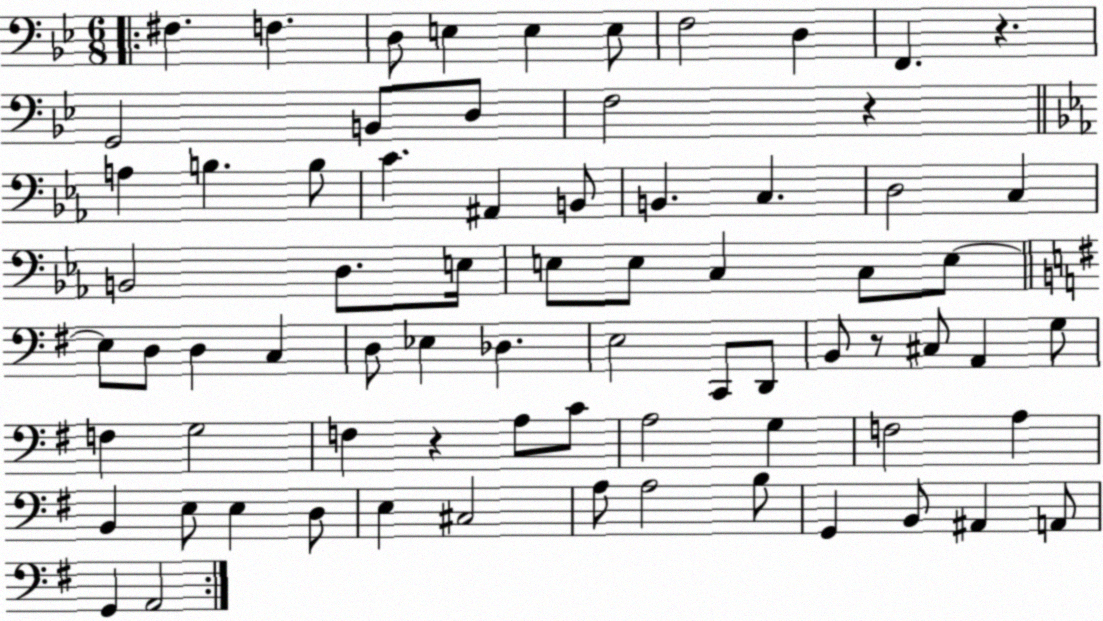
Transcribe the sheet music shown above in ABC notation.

X:1
T:
M:6/8
L:1/8
K:Bb clef=bass
|: ^F,3 =F,3 | D, =E,2 =E,2 =E, | F,4 D,2 | F,,3 z3 |
G,,4 =B,, D, | F,4 z2 ||
K:Eb clef=bass
=A,2 =B,3 =B, | C3 ^A,,2 =B,, | =B,,3 C,3 | D,4 C,2 |
=B,,4 D,3/2 =E,/2 | =E, =E, C,2 C, =E,- ||
K:G clef=bass
E, D, D,2 C,2 | D, _E,2 _D,3 | E,4 C,, D,, | B,, z ^C, A,,2 G, |
=F,2 G,4 | =F,2 z2 A, C | A,4 G,2 | =F,4 A,2 |
B,,2 E, E,2 D, | E,2 ^C,4 | A, A,4 B, | G,,2 B,, ^A,,2 =A,, |
G,,2 A,,4 :|